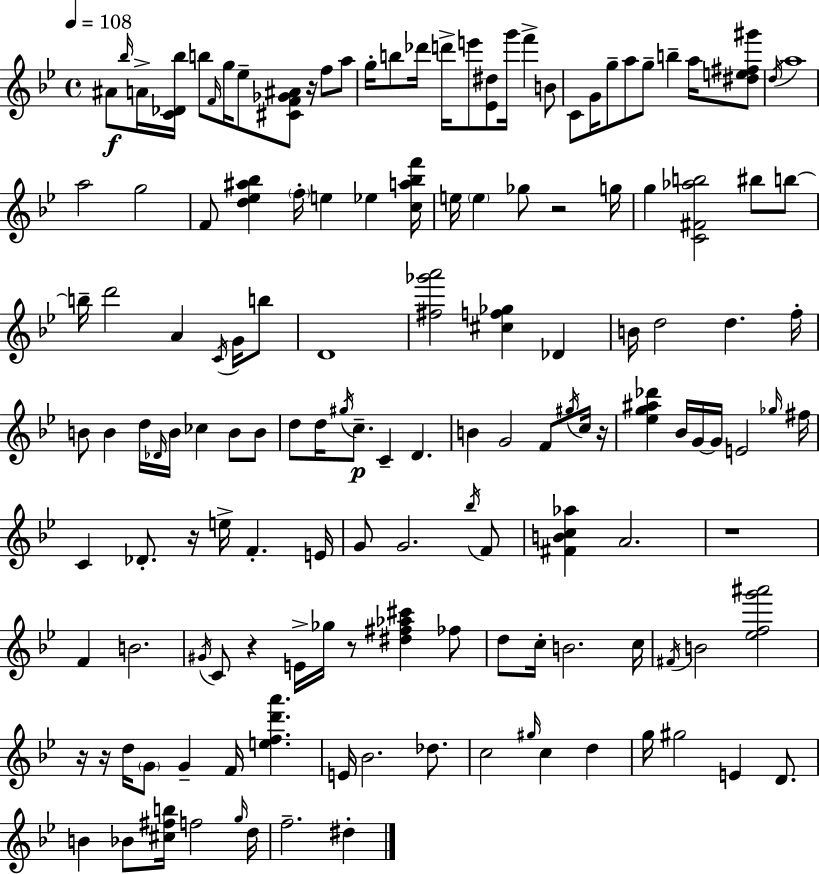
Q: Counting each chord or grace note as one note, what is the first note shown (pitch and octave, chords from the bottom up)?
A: A#4